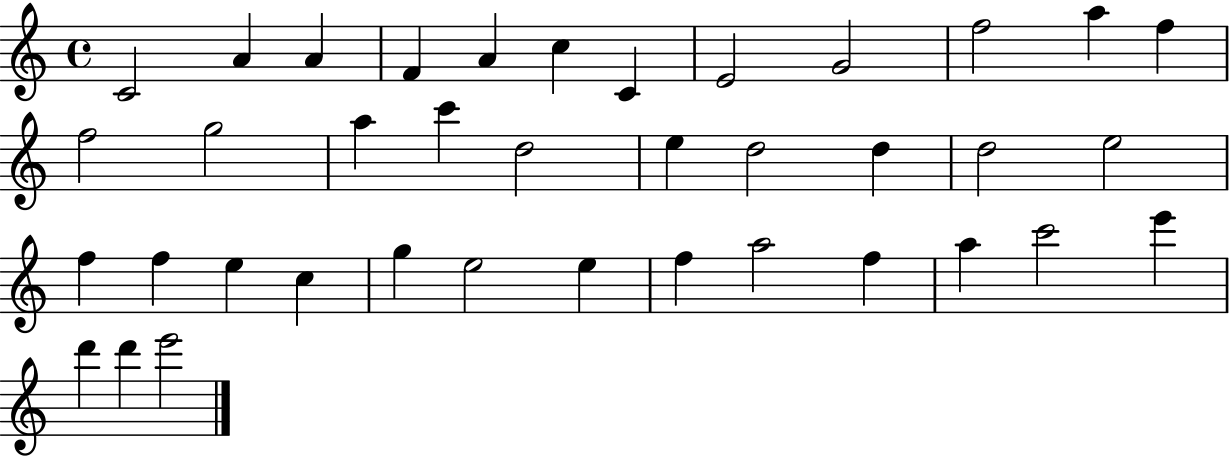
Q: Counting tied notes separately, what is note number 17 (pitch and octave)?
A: D5